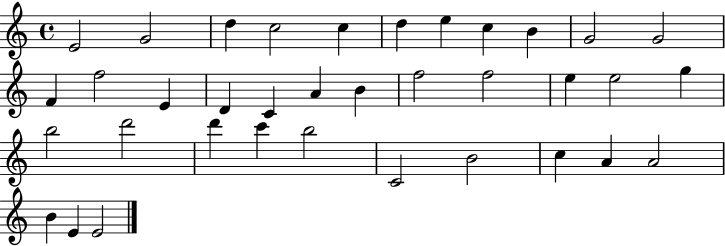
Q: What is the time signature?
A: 4/4